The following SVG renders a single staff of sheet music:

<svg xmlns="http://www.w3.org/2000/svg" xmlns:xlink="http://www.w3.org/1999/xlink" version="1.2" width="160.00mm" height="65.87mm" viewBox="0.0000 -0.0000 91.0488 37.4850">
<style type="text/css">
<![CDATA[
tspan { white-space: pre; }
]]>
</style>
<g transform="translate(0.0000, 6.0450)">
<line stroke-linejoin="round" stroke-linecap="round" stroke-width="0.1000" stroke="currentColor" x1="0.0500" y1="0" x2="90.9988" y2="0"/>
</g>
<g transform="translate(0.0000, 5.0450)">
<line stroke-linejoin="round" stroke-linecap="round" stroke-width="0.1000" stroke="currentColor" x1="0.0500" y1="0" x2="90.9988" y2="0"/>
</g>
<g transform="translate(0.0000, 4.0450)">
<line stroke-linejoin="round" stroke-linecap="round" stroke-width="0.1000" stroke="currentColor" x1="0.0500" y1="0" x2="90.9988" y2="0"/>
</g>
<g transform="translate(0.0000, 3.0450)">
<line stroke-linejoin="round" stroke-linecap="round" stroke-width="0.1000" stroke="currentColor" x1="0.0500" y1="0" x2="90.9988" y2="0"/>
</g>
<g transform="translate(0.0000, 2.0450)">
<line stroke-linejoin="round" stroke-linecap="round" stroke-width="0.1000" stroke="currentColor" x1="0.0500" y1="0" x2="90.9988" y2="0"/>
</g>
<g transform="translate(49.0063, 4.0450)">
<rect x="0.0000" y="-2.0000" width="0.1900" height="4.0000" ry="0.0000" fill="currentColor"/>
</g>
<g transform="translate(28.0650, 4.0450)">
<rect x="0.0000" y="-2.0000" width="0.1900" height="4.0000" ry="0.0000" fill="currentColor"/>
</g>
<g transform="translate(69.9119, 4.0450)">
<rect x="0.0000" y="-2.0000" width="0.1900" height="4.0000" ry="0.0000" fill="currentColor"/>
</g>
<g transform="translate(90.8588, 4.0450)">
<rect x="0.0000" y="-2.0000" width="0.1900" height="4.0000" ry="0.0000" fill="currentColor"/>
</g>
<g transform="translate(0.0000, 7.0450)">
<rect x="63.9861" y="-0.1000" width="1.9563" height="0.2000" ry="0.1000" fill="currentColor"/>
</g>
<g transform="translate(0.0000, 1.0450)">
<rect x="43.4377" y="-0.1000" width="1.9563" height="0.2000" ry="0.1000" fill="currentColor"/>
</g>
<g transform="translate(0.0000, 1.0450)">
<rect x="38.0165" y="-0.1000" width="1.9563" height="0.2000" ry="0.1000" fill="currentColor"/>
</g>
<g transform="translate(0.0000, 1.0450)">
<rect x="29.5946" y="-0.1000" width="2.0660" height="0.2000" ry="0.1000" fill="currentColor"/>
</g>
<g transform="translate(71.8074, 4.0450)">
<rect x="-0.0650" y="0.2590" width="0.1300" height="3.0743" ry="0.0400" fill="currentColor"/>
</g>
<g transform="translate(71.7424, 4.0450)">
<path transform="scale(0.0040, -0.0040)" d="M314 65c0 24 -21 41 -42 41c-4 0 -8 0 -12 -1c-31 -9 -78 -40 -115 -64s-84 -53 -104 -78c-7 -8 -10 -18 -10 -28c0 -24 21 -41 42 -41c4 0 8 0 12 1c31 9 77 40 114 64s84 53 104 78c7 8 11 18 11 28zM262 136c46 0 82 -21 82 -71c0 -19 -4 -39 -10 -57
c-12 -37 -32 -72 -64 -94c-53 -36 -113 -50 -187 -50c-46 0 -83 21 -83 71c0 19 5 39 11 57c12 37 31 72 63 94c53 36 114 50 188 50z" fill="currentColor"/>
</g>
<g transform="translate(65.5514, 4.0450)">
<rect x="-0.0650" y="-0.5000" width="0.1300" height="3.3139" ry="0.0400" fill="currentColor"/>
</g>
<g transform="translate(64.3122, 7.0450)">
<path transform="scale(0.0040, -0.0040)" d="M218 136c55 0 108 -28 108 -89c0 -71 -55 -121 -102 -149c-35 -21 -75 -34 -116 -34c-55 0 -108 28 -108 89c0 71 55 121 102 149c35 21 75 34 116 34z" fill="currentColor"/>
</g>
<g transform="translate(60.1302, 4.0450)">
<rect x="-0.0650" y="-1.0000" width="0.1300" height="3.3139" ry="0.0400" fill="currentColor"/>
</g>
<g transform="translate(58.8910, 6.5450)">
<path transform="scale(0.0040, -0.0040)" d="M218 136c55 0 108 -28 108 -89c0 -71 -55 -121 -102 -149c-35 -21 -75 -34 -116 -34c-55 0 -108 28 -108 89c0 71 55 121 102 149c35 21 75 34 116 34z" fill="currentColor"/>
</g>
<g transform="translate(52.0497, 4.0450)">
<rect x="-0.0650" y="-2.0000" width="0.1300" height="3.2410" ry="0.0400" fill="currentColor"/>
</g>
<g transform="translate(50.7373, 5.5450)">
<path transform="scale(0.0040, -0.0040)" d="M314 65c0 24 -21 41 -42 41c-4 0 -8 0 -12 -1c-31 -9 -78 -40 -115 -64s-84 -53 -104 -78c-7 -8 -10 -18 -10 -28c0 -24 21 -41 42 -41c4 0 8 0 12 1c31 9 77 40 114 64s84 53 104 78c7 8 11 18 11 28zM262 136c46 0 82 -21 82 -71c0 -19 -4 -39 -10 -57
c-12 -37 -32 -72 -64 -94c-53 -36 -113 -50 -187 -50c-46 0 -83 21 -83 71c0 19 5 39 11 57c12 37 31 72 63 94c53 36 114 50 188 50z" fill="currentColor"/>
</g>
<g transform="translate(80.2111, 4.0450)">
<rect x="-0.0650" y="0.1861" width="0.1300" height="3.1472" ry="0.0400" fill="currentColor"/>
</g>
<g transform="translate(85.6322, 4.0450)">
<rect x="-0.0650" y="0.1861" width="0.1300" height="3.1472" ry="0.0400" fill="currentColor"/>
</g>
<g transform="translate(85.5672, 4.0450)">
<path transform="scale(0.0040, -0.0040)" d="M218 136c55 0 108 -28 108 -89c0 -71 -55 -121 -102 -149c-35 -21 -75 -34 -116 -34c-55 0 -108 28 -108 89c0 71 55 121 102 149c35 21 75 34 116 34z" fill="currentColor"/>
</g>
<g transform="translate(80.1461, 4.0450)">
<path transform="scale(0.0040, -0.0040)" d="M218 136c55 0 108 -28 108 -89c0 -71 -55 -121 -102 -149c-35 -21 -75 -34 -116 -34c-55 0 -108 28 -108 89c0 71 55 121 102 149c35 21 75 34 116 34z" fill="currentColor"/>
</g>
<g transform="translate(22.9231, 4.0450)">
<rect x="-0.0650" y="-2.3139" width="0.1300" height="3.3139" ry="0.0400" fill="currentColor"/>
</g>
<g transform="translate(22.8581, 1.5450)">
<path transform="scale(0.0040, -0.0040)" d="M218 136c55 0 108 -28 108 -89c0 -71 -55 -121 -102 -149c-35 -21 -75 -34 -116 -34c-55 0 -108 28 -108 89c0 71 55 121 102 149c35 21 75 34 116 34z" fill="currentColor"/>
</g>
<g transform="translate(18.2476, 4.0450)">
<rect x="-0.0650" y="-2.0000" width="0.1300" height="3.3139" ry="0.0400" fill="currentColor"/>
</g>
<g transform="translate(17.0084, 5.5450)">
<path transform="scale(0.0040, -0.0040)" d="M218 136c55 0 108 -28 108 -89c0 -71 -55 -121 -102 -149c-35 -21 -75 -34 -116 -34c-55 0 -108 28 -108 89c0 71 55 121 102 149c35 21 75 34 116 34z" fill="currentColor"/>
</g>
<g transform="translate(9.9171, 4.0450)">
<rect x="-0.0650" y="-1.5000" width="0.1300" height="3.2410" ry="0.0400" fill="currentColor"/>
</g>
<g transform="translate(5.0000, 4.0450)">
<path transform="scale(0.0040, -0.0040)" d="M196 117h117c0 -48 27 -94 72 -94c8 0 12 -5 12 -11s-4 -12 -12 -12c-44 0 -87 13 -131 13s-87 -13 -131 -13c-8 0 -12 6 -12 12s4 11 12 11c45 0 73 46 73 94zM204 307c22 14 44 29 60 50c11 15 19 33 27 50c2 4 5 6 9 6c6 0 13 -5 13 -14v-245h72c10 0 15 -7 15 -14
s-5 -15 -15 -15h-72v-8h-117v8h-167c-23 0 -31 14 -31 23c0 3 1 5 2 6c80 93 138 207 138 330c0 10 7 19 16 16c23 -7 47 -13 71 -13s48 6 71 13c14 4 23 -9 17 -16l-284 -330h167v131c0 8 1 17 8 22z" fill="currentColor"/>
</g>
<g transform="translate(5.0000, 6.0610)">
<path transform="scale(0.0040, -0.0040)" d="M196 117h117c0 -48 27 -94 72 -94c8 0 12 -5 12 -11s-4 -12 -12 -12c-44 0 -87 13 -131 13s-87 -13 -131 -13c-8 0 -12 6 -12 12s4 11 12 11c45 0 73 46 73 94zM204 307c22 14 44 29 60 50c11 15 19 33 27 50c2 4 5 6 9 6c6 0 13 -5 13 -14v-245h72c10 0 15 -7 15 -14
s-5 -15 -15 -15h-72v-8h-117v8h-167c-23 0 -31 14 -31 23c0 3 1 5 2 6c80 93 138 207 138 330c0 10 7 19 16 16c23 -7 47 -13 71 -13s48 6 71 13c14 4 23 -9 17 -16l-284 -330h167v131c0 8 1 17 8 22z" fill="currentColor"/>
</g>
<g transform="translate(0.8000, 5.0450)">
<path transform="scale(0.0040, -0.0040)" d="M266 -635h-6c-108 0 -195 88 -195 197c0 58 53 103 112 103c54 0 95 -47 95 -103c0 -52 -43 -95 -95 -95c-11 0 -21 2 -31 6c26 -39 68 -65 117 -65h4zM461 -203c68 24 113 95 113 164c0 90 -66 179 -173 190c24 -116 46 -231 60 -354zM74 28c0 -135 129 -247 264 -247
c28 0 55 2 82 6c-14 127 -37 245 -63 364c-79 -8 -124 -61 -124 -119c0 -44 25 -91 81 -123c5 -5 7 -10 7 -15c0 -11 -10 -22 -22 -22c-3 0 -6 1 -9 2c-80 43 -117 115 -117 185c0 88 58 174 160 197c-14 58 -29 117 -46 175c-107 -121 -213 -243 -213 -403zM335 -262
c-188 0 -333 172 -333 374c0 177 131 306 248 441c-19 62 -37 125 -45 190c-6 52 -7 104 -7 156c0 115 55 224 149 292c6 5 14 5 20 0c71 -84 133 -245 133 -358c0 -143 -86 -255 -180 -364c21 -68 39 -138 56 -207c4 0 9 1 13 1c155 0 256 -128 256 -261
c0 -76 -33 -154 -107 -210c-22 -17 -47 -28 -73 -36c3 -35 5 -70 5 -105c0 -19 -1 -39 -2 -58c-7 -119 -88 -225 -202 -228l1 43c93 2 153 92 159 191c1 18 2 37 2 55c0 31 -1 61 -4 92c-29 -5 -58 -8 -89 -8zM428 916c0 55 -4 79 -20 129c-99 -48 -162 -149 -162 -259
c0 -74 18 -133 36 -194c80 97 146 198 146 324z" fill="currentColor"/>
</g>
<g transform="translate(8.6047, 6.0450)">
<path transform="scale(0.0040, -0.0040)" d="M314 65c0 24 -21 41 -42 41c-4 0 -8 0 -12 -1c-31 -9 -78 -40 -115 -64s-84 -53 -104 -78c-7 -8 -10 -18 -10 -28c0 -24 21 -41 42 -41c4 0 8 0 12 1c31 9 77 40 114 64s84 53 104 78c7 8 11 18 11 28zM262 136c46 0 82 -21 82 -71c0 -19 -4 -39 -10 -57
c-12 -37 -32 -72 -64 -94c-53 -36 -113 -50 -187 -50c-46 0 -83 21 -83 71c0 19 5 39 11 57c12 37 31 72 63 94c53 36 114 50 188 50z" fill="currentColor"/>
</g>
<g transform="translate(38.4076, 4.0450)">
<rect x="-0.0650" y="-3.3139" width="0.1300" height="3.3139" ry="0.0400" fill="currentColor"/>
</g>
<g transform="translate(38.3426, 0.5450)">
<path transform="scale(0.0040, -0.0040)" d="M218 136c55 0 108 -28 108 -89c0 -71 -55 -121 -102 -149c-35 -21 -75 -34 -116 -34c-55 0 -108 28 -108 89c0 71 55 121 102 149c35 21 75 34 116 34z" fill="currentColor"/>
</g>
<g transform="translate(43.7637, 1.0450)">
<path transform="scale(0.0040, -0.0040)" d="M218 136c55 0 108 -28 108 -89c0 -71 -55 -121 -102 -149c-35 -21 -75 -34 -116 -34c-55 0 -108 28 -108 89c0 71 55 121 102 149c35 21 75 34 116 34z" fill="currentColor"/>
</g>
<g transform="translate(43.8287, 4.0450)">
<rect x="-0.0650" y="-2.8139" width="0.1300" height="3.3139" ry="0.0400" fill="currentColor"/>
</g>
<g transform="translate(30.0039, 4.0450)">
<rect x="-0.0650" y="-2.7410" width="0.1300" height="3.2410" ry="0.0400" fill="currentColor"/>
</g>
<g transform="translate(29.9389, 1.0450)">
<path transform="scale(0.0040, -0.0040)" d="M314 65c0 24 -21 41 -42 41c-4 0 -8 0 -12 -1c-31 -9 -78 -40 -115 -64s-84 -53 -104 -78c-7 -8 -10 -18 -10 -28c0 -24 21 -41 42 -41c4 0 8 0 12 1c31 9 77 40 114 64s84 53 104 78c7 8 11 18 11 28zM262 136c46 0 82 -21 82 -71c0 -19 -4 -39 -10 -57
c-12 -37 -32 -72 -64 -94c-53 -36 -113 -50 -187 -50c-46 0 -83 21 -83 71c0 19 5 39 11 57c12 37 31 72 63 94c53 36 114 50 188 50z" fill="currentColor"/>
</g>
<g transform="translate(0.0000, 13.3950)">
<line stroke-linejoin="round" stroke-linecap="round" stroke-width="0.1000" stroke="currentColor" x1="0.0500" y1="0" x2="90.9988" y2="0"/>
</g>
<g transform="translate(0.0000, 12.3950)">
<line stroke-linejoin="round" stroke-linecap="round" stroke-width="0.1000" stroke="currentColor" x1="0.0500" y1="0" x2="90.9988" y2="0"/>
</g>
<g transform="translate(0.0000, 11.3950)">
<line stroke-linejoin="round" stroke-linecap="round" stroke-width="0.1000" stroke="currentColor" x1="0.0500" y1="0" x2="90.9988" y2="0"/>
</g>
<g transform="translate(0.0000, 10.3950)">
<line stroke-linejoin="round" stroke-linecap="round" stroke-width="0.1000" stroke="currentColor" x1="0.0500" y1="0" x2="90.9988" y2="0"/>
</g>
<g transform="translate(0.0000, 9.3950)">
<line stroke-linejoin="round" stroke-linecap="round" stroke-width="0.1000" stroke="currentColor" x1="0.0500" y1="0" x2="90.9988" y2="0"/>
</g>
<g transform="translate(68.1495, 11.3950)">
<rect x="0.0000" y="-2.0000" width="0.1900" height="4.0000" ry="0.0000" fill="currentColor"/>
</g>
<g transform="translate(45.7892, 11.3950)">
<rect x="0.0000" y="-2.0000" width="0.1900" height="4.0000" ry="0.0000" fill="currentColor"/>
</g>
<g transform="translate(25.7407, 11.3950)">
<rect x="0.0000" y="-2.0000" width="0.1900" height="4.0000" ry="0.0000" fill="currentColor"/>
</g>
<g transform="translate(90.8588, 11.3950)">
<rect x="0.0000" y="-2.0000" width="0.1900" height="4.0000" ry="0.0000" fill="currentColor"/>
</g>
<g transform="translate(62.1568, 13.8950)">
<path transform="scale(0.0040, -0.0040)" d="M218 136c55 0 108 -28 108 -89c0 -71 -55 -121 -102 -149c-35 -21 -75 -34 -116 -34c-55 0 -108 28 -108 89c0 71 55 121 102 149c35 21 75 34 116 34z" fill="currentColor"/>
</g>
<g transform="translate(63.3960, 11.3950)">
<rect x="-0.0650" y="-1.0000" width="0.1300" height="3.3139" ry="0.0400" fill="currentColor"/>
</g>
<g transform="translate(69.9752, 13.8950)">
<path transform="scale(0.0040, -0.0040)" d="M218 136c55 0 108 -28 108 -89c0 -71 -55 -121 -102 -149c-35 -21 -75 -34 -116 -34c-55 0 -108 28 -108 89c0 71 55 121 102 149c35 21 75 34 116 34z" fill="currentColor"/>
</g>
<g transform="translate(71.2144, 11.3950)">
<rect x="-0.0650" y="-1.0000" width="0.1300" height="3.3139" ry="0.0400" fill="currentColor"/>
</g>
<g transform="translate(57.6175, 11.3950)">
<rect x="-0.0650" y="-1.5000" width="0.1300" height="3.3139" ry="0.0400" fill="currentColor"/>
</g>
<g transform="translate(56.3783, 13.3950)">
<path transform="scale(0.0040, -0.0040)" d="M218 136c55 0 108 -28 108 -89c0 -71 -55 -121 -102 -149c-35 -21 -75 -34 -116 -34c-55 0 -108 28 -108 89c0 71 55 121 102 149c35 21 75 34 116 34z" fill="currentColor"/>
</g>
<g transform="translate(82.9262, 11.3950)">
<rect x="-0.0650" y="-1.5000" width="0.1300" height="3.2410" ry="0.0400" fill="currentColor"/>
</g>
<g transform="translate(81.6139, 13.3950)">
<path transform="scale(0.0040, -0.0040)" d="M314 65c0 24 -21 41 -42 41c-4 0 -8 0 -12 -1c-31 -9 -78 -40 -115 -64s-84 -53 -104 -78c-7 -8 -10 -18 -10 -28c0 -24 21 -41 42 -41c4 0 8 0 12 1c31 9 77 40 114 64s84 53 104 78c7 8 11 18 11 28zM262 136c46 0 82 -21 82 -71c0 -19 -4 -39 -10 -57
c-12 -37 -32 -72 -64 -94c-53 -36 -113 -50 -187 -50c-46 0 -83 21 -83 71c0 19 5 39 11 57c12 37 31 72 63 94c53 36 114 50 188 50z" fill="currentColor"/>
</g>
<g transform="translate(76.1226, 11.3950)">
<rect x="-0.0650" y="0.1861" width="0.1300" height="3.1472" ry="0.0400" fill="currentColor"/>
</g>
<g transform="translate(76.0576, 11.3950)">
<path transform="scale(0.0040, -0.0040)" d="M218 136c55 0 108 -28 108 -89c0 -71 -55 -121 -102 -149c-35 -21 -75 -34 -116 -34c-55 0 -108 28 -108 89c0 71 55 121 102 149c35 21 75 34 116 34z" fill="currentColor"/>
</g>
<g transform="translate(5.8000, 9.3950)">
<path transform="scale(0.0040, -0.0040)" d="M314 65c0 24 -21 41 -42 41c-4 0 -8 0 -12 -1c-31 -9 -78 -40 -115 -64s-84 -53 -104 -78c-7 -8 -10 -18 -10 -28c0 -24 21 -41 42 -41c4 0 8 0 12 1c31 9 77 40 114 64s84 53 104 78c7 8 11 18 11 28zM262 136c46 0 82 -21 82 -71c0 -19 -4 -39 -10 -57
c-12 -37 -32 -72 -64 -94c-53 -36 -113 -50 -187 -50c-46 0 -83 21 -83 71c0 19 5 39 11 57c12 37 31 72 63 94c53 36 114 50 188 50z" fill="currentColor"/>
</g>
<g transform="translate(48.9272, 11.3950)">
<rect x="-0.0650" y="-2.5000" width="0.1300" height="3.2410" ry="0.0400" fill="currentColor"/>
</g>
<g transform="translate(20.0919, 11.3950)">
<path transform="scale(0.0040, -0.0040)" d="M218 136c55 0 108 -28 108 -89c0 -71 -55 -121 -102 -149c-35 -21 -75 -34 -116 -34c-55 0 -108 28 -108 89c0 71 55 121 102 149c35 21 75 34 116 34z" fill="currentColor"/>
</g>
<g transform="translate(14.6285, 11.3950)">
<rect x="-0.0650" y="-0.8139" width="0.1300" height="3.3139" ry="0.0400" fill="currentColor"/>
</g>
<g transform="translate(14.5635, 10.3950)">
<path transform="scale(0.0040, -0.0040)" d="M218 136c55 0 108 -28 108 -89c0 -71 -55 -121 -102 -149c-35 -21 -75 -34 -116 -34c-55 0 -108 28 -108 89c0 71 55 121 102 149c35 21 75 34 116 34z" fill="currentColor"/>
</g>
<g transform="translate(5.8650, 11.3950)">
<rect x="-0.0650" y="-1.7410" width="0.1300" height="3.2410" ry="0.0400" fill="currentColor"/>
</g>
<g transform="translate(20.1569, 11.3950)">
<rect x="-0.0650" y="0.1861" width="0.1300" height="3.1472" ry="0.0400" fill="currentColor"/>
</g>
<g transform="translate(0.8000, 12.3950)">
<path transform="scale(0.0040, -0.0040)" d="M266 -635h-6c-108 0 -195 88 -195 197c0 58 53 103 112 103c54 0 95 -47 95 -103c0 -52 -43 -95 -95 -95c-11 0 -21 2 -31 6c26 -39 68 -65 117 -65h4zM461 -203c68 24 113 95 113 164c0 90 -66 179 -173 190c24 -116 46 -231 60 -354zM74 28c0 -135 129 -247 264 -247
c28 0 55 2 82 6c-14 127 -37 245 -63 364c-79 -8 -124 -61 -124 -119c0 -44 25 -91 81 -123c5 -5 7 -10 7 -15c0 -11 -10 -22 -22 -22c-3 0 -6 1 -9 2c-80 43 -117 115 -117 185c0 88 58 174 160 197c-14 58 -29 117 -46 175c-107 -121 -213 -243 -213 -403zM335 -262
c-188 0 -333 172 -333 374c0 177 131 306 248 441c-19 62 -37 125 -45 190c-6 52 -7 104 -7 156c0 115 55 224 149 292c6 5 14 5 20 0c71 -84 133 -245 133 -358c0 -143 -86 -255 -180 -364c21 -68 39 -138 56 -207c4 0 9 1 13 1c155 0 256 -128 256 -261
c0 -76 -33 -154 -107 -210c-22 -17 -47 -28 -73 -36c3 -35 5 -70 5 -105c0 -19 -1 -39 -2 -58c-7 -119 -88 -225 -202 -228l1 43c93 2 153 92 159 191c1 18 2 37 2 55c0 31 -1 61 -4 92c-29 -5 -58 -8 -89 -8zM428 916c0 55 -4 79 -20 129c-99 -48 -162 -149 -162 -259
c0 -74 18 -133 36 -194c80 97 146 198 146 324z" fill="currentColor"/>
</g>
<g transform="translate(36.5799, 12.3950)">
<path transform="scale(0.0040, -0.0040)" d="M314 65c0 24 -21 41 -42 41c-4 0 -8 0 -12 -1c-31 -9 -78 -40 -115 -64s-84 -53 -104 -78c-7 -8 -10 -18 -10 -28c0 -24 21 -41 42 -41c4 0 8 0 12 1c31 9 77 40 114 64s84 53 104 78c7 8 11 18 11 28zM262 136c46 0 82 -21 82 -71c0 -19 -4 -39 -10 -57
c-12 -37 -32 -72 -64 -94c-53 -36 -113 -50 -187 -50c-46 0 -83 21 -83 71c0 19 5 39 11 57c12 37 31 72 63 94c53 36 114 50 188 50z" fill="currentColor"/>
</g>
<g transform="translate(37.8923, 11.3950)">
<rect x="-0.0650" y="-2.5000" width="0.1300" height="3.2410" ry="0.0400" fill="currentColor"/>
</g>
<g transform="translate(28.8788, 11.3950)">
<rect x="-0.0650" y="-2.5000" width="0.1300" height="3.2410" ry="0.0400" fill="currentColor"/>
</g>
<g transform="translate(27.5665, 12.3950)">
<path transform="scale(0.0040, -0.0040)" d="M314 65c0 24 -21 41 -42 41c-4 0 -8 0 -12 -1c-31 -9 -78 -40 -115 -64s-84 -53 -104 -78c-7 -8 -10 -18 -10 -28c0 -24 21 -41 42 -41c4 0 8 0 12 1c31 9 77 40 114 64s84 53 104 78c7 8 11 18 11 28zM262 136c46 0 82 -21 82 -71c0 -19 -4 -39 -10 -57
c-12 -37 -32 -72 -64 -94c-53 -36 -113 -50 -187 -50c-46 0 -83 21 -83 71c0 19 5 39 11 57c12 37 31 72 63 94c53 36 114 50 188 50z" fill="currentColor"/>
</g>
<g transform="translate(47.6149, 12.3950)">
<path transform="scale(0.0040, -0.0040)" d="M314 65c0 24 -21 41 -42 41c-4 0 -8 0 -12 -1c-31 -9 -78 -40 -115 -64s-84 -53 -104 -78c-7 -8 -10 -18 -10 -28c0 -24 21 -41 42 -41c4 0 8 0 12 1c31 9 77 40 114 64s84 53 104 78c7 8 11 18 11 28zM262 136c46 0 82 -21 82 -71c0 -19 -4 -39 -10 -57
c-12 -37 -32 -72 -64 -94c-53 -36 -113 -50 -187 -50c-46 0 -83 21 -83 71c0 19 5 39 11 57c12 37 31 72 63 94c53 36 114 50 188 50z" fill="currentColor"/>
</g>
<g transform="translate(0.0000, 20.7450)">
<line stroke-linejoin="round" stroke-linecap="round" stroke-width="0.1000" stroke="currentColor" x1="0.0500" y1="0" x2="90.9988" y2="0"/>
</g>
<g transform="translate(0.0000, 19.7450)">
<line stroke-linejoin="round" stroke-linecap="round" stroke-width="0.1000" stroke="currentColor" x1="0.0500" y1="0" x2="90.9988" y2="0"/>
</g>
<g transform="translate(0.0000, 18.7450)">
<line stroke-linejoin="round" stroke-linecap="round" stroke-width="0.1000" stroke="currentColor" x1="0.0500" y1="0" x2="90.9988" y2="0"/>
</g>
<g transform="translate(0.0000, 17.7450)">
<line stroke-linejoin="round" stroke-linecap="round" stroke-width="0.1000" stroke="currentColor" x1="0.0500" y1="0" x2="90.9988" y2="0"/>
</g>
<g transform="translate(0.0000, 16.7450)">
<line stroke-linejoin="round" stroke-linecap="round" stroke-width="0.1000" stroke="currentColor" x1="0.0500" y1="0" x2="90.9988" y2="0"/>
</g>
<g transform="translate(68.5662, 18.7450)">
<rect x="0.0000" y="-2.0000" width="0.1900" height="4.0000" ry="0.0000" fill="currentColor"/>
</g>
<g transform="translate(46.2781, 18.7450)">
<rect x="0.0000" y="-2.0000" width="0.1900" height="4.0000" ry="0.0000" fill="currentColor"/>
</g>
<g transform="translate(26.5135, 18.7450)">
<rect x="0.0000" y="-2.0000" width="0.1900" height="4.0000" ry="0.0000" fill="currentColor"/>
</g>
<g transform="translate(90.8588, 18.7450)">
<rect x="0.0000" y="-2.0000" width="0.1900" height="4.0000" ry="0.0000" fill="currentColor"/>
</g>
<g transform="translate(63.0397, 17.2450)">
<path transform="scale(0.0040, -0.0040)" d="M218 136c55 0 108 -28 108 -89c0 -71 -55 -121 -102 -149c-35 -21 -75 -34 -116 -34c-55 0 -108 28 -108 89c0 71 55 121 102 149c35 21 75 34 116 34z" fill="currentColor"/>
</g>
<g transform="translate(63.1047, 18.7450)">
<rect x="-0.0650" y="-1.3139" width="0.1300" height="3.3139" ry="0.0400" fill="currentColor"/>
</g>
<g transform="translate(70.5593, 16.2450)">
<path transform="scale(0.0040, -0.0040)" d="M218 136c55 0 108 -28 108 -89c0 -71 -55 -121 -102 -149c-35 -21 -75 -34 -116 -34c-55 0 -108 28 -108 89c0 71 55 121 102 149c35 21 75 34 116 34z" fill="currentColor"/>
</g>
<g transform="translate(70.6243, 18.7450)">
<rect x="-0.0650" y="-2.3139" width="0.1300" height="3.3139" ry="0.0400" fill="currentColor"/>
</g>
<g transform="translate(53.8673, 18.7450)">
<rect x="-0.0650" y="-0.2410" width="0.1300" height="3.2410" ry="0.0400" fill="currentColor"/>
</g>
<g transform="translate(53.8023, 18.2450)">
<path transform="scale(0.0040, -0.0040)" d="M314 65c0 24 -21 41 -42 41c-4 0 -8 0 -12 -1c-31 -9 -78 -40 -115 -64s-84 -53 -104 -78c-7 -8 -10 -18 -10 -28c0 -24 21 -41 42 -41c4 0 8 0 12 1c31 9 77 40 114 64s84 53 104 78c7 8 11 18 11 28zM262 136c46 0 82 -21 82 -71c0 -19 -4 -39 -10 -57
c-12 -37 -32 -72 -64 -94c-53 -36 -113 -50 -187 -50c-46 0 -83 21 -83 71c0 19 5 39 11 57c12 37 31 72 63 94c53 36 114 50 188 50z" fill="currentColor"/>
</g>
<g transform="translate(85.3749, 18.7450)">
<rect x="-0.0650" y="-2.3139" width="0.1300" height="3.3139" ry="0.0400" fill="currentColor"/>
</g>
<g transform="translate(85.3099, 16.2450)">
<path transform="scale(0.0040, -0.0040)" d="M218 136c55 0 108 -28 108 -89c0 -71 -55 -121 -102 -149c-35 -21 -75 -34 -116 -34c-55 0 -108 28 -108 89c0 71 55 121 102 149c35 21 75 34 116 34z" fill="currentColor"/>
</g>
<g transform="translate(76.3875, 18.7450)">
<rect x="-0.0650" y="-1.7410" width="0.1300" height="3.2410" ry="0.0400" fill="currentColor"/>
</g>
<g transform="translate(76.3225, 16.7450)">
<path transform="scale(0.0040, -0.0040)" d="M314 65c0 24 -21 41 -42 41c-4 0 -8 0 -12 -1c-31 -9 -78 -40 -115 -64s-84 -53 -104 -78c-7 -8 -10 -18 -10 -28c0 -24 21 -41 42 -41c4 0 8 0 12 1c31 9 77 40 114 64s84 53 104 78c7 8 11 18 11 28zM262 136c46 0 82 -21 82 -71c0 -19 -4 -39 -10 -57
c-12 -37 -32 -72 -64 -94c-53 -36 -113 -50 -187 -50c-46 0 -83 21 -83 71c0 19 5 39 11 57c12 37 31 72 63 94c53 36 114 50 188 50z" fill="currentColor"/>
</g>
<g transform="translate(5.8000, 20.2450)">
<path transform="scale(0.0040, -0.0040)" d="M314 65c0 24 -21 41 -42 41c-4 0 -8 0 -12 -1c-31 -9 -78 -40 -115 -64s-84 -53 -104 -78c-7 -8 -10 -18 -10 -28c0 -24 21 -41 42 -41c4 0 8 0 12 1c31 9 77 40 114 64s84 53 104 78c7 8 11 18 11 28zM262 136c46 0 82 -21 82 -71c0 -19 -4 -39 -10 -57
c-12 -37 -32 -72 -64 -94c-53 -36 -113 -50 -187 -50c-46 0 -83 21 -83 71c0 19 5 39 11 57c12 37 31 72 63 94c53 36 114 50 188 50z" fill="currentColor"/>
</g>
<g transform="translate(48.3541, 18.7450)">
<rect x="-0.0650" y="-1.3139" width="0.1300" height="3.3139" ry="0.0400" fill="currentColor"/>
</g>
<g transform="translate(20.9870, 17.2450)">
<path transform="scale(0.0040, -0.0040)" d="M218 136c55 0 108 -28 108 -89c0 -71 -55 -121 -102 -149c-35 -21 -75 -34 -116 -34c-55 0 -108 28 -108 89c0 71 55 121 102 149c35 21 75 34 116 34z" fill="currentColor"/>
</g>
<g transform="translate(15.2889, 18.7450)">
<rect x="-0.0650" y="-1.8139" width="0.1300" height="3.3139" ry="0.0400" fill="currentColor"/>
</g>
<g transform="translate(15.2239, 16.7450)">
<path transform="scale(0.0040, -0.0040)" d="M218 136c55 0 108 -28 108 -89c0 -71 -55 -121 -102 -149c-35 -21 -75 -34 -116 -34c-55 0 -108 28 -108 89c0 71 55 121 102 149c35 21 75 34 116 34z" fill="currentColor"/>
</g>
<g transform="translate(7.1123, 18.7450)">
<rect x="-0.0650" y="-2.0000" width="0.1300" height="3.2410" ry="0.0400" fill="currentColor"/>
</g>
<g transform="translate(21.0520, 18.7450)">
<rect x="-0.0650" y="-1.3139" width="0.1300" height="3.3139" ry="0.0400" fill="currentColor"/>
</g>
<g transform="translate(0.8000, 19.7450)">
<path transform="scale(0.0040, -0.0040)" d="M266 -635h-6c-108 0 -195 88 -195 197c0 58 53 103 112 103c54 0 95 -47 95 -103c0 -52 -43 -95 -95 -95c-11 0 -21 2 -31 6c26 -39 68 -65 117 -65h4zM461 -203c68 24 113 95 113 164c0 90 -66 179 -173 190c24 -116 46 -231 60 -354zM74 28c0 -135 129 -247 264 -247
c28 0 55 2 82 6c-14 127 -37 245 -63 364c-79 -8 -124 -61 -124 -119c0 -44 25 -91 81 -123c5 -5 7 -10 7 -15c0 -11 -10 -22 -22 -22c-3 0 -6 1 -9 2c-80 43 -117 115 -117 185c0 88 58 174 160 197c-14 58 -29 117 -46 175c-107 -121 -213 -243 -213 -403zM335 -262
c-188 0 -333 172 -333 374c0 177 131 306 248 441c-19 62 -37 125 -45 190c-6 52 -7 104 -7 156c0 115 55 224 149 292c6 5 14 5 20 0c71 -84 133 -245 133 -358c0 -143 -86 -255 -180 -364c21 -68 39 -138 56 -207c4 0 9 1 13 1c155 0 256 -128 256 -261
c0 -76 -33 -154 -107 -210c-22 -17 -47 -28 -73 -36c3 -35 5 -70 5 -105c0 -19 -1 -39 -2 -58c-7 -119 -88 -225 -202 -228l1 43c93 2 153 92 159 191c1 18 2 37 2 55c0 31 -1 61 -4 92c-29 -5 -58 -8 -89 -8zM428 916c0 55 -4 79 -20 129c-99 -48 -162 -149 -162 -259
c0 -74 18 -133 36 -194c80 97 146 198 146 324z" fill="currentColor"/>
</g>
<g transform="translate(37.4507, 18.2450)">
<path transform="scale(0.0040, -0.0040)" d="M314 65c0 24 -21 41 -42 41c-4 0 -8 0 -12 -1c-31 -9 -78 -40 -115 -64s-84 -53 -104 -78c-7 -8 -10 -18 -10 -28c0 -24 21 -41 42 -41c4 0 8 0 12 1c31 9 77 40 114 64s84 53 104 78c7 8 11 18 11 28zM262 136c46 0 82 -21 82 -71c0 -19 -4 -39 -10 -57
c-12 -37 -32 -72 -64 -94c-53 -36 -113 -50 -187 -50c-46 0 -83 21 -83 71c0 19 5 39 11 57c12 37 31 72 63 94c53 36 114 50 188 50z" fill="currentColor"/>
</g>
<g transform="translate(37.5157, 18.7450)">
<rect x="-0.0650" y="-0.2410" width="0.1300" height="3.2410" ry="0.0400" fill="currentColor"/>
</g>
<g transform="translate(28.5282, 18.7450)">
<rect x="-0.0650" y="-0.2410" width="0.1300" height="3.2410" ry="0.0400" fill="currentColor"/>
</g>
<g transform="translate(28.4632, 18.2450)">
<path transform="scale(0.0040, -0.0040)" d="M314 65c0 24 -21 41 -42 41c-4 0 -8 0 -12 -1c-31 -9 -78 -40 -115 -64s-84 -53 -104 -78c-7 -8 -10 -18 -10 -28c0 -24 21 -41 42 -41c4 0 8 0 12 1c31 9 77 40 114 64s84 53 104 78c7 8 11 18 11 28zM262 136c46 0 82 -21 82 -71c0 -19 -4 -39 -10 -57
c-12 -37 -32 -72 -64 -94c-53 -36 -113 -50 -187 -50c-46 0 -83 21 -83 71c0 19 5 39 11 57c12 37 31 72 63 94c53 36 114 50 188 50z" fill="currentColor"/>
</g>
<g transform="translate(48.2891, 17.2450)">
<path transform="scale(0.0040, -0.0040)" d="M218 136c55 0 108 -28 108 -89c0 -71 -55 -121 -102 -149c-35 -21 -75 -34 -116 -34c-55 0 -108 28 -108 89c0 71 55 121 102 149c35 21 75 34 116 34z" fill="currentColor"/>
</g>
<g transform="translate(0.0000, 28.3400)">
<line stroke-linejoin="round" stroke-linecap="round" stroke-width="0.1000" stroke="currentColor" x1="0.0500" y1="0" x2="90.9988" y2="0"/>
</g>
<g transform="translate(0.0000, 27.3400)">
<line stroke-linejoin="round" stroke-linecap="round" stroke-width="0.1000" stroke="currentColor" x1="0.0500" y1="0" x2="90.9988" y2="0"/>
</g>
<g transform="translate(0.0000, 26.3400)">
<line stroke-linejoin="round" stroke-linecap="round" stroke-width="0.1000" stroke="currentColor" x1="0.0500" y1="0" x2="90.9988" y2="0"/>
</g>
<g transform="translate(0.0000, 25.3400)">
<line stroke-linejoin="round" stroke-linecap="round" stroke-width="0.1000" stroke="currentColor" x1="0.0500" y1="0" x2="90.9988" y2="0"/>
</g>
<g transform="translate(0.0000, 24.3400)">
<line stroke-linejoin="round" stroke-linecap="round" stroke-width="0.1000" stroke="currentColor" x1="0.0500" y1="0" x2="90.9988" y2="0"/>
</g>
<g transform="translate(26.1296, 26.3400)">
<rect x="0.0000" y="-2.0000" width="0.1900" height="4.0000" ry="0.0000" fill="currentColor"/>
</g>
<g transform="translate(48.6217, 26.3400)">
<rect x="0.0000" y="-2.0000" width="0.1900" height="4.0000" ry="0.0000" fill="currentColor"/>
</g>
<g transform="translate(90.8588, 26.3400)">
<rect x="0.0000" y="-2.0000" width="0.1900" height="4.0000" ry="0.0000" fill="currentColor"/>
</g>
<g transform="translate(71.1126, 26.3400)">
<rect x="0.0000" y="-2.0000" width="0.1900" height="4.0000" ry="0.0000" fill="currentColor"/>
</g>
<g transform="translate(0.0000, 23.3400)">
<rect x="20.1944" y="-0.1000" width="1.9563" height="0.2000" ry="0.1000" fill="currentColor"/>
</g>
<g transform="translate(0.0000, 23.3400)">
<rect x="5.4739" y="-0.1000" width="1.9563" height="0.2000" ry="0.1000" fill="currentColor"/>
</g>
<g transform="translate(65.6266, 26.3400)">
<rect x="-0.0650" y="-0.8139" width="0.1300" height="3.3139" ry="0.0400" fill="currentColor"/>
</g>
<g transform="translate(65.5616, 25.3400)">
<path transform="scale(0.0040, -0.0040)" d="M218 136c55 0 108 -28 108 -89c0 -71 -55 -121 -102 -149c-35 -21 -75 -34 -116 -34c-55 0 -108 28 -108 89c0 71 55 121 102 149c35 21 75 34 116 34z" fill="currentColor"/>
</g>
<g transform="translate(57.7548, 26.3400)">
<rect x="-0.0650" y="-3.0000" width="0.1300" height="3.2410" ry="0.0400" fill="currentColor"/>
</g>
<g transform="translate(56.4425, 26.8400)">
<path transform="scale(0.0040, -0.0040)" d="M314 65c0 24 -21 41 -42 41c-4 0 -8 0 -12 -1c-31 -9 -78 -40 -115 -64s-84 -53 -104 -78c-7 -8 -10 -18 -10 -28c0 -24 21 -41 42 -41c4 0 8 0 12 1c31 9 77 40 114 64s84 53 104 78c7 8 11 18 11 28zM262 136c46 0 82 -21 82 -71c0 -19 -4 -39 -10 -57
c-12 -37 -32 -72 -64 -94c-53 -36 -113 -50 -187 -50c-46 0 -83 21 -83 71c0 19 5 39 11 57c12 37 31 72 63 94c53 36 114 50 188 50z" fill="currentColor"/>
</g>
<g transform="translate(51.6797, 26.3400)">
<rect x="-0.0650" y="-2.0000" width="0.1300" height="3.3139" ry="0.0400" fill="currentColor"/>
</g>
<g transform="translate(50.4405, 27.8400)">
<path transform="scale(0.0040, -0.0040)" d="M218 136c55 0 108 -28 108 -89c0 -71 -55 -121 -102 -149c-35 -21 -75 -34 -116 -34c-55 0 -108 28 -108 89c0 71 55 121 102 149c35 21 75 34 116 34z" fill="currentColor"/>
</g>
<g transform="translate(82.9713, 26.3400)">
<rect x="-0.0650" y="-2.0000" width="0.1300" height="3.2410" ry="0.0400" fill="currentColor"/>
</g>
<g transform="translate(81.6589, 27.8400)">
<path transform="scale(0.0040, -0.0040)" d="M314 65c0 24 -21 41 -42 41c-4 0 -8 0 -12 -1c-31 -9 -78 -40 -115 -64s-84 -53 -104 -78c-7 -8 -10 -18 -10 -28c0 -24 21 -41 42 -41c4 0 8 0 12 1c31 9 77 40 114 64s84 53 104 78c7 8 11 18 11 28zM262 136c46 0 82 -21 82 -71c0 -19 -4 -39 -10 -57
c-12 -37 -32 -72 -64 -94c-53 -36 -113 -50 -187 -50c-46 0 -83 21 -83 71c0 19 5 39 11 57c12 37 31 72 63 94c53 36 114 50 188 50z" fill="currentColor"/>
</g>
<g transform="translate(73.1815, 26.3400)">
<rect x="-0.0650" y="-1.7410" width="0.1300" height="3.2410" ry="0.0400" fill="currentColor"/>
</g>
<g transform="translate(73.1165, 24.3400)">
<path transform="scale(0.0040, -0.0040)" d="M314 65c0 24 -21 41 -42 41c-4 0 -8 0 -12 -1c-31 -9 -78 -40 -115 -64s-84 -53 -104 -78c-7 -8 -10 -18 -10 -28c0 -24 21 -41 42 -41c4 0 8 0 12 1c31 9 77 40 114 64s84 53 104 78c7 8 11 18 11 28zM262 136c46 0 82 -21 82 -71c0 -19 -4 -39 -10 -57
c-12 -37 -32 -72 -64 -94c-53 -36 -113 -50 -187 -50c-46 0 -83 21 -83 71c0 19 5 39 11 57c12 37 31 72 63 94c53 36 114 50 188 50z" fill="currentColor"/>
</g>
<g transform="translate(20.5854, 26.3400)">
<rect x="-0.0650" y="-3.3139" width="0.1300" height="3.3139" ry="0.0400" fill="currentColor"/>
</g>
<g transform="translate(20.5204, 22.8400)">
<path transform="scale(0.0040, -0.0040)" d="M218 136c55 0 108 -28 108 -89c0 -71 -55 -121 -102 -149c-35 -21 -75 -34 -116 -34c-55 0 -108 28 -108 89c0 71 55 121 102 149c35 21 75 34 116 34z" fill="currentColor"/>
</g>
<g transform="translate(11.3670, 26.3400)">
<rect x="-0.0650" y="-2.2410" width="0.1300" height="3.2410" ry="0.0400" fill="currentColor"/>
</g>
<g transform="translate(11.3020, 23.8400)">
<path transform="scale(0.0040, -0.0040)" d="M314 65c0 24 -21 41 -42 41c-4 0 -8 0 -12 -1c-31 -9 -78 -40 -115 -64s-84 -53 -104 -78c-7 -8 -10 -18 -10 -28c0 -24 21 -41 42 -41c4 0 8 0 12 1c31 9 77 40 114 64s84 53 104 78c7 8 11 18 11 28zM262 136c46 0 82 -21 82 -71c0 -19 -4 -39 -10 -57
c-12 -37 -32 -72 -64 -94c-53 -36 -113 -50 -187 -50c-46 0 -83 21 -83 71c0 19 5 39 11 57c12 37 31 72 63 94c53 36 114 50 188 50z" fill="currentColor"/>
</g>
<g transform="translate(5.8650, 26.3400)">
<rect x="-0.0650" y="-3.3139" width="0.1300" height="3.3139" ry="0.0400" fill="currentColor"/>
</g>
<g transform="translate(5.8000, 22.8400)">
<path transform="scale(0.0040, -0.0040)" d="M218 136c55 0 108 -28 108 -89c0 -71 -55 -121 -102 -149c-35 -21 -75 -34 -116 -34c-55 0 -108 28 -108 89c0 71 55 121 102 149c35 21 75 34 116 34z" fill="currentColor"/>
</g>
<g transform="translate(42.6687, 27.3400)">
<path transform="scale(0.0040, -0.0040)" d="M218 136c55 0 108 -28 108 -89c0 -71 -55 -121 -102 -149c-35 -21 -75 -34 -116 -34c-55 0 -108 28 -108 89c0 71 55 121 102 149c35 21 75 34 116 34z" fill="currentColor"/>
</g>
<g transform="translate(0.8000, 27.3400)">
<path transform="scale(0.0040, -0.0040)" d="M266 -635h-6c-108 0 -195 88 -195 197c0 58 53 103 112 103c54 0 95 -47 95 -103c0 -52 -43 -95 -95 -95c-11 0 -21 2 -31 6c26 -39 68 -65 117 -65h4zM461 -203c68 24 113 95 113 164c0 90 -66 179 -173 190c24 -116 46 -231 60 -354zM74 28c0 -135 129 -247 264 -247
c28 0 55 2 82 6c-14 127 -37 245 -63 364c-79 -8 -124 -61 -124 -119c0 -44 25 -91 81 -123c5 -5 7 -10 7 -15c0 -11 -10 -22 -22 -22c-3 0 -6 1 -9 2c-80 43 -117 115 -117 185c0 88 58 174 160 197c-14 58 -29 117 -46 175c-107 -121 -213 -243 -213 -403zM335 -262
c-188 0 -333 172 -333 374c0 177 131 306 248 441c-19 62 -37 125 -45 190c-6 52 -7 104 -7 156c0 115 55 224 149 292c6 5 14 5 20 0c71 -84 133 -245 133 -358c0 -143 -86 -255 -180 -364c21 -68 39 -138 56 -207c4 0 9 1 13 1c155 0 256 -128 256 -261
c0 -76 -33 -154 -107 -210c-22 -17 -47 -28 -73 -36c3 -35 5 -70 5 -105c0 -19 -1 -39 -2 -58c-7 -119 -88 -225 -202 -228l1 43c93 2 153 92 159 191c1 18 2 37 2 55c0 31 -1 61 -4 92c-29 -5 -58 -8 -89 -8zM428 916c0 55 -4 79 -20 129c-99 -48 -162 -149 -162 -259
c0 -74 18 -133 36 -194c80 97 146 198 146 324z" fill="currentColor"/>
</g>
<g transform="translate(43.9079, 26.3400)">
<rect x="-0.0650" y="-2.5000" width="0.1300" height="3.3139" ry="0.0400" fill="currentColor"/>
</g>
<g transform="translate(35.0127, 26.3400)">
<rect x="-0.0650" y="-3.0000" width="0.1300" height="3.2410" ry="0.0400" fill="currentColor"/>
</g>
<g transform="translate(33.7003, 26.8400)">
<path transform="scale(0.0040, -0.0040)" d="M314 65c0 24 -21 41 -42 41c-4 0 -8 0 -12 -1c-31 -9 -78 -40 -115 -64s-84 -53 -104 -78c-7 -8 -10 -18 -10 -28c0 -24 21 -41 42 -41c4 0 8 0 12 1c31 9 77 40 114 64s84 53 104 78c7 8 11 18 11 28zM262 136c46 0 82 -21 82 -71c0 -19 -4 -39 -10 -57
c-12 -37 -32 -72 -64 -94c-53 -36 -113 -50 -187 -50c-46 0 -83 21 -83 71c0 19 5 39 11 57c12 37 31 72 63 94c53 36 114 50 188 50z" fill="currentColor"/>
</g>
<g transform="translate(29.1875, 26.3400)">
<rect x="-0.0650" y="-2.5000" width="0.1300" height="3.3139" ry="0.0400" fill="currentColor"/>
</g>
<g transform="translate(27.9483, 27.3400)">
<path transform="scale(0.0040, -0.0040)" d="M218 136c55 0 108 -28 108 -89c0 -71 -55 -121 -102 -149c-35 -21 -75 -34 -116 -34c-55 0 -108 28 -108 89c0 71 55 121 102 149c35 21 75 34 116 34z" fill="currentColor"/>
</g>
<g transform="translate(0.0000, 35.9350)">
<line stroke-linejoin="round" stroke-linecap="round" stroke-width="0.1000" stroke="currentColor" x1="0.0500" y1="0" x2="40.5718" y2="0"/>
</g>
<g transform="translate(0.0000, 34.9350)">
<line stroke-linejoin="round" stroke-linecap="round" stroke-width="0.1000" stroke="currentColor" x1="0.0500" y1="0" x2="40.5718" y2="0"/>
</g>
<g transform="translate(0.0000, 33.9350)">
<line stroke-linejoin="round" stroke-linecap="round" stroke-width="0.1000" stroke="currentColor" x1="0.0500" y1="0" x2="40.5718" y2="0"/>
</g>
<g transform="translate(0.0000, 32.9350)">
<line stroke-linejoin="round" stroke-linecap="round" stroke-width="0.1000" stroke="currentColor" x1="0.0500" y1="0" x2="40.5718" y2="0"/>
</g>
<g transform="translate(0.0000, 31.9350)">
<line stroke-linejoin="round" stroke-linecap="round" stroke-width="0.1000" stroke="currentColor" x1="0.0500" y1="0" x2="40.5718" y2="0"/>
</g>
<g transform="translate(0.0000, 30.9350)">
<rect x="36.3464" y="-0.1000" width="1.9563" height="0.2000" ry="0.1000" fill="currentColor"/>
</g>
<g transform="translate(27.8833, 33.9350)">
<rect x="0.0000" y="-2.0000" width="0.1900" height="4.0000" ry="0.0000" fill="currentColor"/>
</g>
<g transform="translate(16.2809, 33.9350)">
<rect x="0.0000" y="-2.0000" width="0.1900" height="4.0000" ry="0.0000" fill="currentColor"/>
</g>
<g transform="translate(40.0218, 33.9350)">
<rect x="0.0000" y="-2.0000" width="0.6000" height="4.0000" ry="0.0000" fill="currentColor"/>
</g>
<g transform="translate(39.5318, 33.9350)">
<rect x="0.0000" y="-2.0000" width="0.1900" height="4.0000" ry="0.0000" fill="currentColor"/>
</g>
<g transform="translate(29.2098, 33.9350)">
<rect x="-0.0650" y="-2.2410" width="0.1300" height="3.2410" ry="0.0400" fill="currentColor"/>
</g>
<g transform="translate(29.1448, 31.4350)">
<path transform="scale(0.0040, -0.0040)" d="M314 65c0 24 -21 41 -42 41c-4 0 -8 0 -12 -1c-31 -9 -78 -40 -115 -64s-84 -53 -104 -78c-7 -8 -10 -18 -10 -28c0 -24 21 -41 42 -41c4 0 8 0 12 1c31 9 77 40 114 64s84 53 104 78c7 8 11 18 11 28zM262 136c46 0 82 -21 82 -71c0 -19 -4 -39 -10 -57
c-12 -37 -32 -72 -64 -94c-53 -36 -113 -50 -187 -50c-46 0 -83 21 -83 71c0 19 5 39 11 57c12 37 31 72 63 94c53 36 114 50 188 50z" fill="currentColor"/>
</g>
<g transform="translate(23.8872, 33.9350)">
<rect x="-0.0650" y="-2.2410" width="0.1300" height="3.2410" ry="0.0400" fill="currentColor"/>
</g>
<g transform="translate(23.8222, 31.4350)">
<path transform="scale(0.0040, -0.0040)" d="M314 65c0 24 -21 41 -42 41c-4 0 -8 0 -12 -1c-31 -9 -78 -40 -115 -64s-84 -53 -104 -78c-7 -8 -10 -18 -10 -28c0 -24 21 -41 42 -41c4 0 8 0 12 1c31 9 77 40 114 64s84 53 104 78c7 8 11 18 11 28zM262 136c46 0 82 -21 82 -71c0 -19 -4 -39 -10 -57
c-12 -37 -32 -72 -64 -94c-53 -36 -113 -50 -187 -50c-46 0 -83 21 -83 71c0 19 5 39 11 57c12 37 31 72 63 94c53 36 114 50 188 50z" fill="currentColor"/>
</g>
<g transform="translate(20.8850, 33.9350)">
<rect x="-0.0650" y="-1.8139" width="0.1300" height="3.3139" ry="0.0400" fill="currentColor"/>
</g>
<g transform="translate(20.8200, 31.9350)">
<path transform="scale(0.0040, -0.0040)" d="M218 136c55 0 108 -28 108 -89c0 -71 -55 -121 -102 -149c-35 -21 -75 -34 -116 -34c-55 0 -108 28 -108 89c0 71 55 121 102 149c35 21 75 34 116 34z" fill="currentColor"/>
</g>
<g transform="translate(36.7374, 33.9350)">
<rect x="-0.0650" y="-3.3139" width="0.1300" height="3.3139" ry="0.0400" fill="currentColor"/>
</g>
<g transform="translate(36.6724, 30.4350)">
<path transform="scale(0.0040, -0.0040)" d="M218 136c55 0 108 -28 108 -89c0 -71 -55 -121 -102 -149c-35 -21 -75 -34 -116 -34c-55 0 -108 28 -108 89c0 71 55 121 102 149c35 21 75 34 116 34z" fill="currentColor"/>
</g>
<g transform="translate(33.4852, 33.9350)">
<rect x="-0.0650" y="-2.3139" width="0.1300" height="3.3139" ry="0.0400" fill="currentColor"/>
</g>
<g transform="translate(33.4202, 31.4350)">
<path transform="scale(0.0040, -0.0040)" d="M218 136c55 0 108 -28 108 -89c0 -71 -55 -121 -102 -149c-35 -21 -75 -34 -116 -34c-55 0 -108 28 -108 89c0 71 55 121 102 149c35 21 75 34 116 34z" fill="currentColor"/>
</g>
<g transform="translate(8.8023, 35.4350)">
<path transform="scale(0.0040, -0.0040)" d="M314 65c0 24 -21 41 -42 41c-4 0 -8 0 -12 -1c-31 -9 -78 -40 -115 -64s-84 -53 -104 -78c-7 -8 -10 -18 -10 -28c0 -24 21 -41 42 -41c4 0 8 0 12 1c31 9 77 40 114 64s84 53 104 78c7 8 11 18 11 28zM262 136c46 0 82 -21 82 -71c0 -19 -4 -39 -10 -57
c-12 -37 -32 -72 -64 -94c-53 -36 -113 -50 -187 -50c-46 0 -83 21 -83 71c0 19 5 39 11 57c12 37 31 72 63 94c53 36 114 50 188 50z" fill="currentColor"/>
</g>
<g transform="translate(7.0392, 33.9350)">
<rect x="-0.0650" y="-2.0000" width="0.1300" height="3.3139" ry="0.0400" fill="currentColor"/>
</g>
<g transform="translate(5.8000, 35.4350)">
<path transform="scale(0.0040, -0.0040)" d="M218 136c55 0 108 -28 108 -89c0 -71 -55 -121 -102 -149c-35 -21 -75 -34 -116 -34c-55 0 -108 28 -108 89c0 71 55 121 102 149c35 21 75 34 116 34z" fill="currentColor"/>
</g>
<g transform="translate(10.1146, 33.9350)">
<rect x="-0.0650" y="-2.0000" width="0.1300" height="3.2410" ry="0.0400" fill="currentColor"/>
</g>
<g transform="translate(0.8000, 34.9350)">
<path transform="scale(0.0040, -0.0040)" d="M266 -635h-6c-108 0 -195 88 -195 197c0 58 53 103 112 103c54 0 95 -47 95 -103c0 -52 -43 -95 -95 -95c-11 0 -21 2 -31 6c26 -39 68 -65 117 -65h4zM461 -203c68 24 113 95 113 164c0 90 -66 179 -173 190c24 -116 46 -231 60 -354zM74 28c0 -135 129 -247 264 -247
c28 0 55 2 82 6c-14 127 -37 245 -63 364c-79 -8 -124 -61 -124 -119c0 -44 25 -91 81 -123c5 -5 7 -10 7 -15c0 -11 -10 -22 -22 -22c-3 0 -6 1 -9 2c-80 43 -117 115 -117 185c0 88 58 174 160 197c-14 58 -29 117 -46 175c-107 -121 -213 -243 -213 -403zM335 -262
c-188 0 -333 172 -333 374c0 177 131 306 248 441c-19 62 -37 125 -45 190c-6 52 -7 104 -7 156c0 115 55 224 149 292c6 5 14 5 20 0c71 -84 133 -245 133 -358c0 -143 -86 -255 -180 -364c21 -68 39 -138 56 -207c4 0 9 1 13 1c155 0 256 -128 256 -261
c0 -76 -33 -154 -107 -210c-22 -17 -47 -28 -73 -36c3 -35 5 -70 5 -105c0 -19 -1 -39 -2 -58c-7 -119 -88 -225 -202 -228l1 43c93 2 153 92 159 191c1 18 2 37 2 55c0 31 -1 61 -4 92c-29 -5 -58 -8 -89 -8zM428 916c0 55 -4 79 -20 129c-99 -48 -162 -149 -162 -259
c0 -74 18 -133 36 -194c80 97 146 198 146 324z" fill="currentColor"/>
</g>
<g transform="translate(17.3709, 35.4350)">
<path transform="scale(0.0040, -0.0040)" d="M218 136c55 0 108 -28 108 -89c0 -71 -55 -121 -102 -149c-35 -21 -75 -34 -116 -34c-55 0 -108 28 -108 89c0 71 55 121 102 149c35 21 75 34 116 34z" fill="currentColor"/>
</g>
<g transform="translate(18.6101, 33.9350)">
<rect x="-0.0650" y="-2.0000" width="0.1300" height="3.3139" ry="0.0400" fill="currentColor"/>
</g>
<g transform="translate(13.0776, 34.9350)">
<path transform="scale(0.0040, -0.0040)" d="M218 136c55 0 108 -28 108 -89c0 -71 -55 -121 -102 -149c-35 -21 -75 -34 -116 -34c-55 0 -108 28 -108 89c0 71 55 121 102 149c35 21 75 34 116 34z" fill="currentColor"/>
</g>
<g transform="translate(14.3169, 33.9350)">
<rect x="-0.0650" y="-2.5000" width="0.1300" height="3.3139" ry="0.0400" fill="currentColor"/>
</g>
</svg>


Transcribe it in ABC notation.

X:1
T:
M:4/4
L:1/8
K:C
E4 F2 g2 | a4 b2 a2 | F4 D2 C2 | B4 B2 B2 |
f4 d2 B2 | G4 G4 | G4 E2 D2 | D2 B2 E4 |
F4 f2 e2 | c4 c4 | e2 c4 e2 | g2 f4 g2 |
b2 g4 b2 | G2 A4 G2 | F2 A4 d2 | f4 F4 |
F2 F4 G2 | F2 f2 g4 | g4 g2 b2 |]